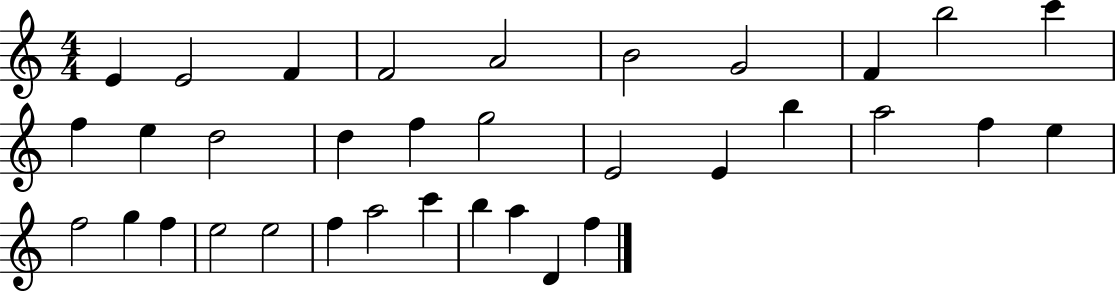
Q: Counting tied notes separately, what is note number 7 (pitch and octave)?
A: G4